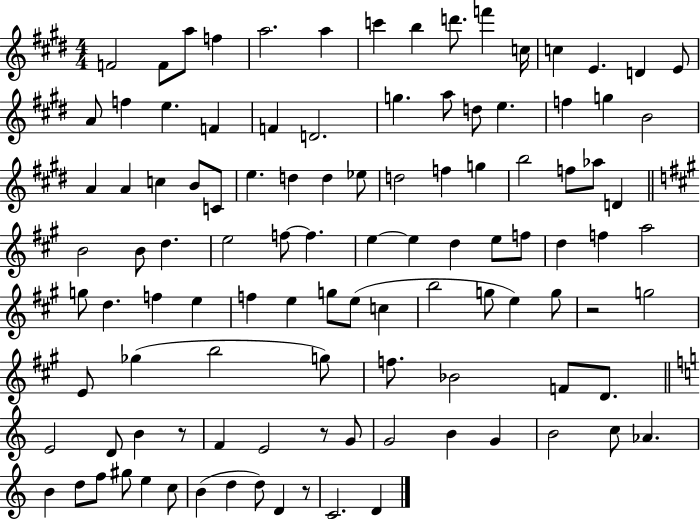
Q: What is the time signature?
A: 4/4